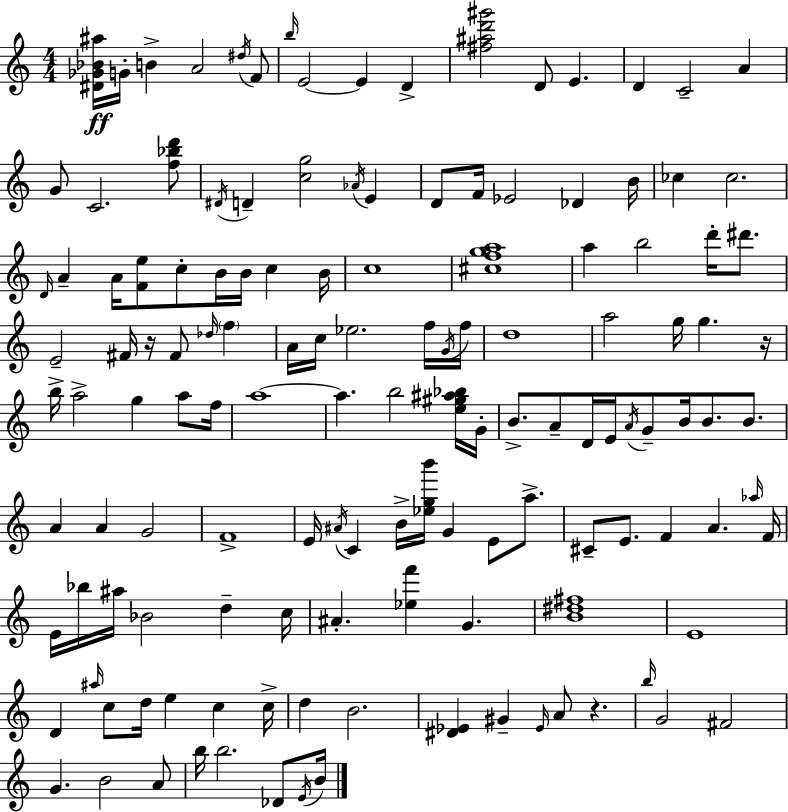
[D#4,Gb4,Bb4,A#5]/s G4/s B4/q A4/h {D#5/s} F4/e {B5/s} E4/h E4/q D4/q [F#5,A#5,D6,G#6]/h D4/e E4/q. D4/q C4/h A4/q G4/e C4/h. [F5,Bb5,D6]/e {D#4/s} D4/q [C5,G5]/h {Ab4/s} E4/q D4/e F4/s Eb4/h Db4/q B4/s Cb5/q Cb5/h. {D4/s} A4/q A4/s [F4,E5]/e C5/e B4/s B4/s C5/q B4/s C5/w [C#5,F5,G5,A5]/w A5/q B5/h D6/s D#6/e. E4/h F#4/s R/s F#4/e {Db5/s} F5/q A4/s C5/s Eb5/h. F5/s {G4/s} F5/s D5/w A5/h G5/s G5/q. R/s B5/s A5/h G5/q A5/e F5/s A5/w A5/q. B5/h [E5,G#5,A#5,Bb5]/s G4/s B4/e. A4/e D4/s E4/s {A4/s} G4/e B4/s B4/e. B4/e. A4/q A4/q G4/h F4/w E4/s {A#4/s} C4/q B4/s [Eb5,G5,B6]/s G4/q E4/e A5/e. C#4/e E4/e. F4/q A4/q. {Ab5/s} F4/s E4/s Bb5/s A#5/s Bb4/h D5/q C5/s A#4/q. [Eb5,F6]/q G4/q. [B4,D#5,F#5]/w E4/w D4/q {A#5/s} C5/e D5/s E5/q C5/q C5/s D5/q B4/h. [D#4,Eb4]/q G#4/q {Eb4/s} A4/e R/q. {B5/s} G4/h F#4/h G4/q. B4/h A4/e B5/s B5/h. Db4/e {E4/s} B4/s